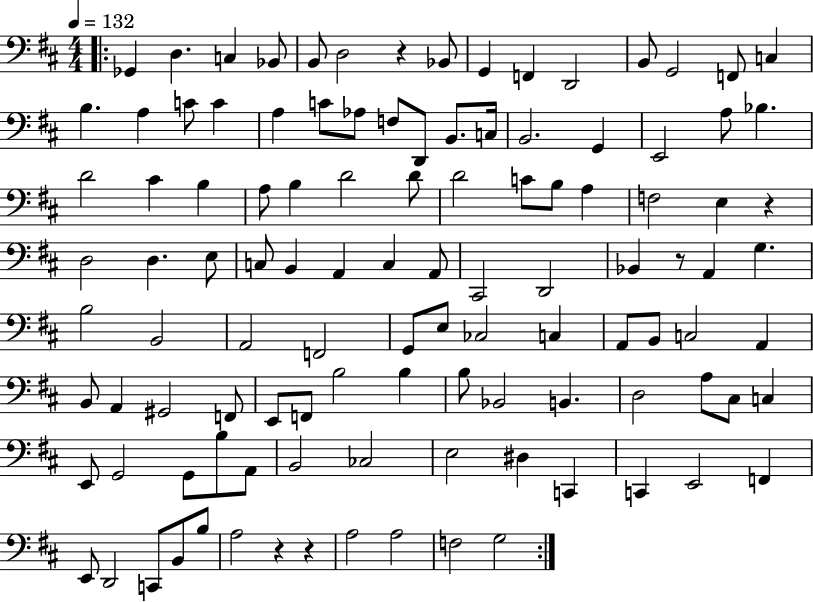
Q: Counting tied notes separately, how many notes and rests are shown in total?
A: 111